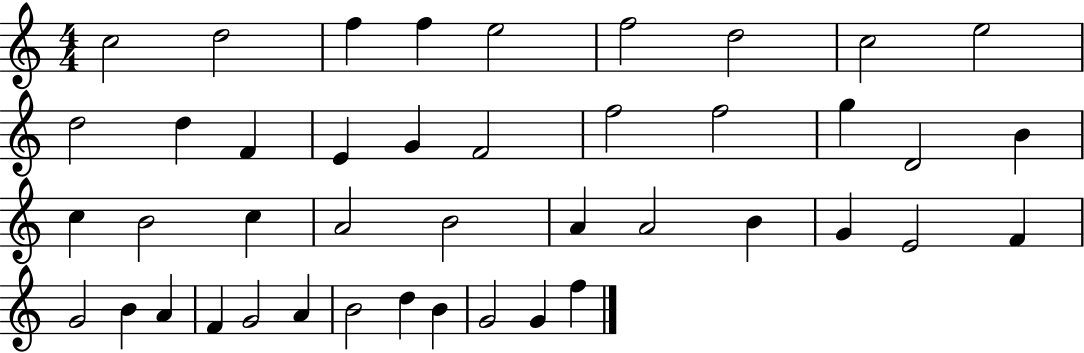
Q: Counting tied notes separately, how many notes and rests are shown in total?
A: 43